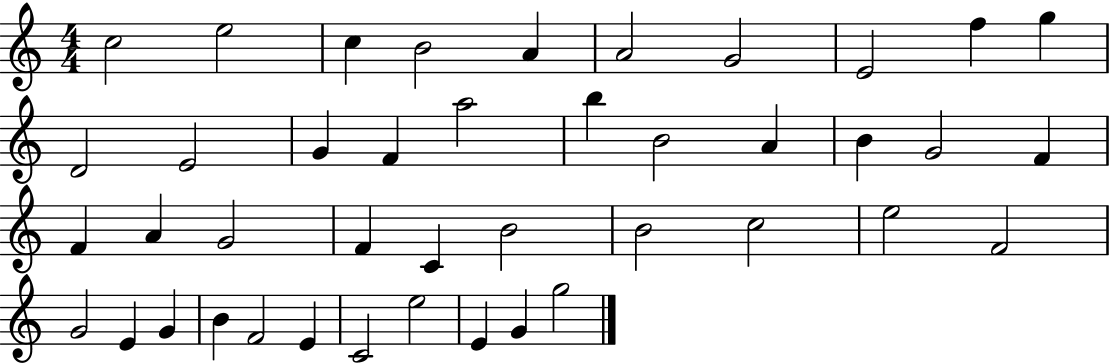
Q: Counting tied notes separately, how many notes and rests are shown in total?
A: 42